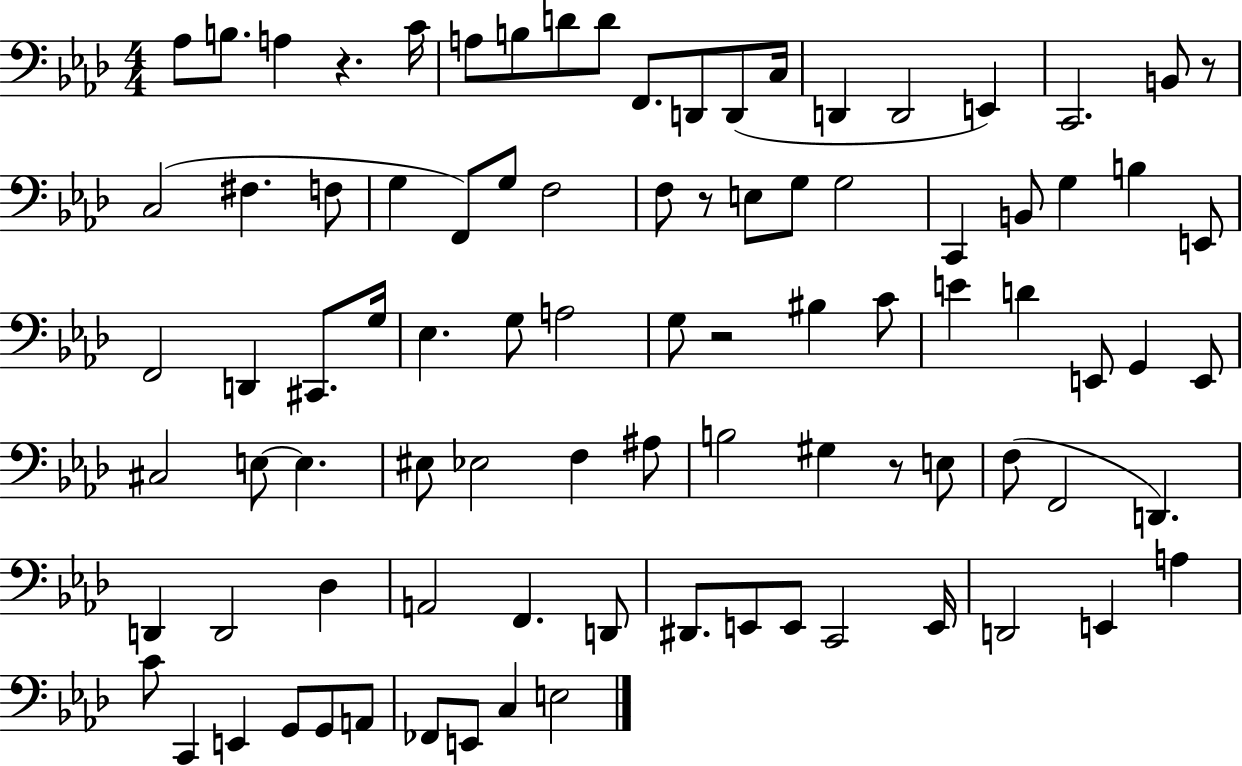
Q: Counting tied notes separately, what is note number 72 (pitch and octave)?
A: E2